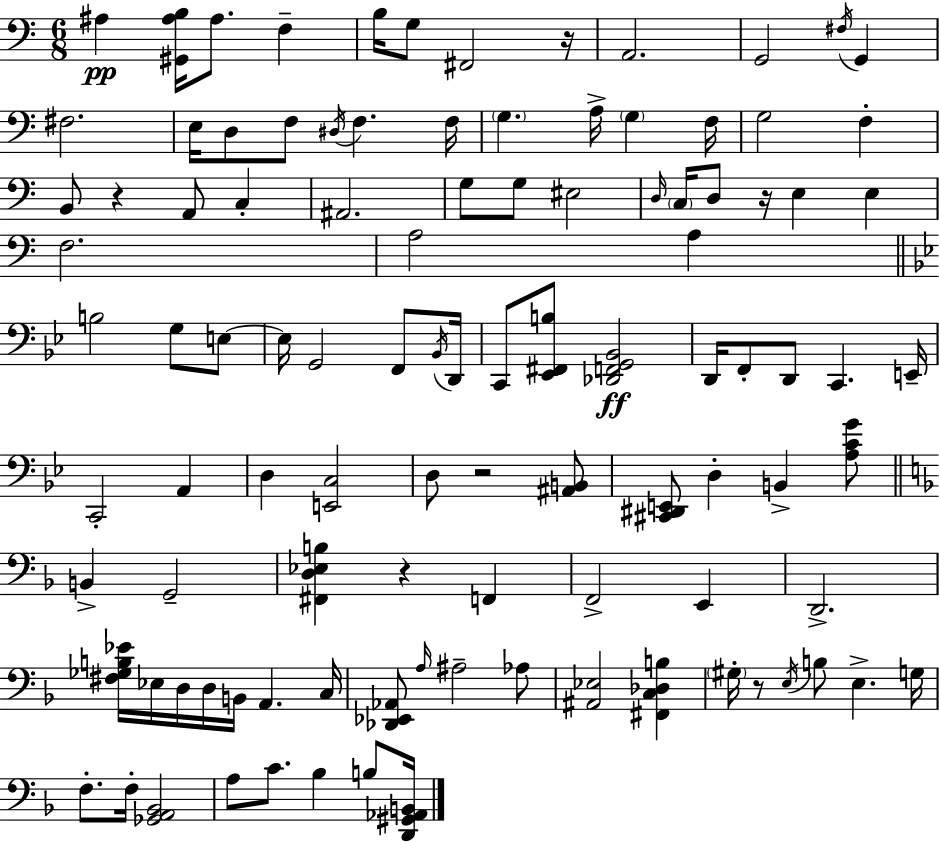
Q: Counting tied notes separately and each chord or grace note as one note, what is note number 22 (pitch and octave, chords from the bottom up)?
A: F3